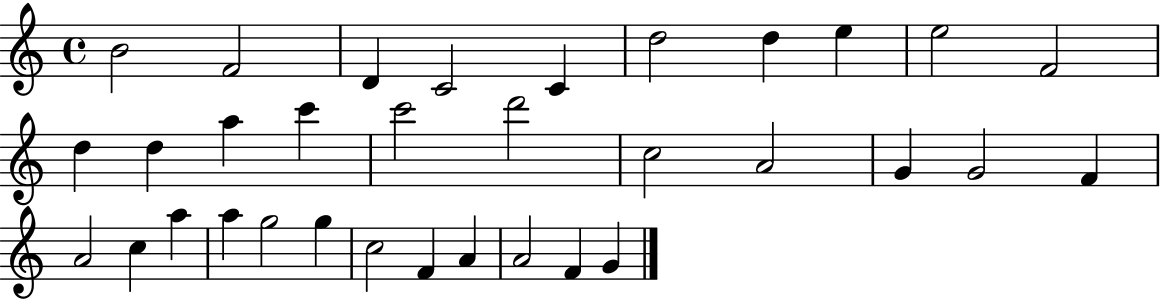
{
  \clef treble
  \time 4/4
  \defaultTimeSignature
  \key c \major
  b'2 f'2 | d'4 c'2 c'4 | d''2 d''4 e''4 | e''2 f'2 | \break d''4 d''4 a''4 c'''4 | c'''2 d'''2 | c''2 a'2 | g'4 g'2 f'4 | \break a'2 c''4 a''4 | a''4 g''2 g''4 | c''2 f'4 a'4 | a'2 f'4 g'4 | \break \bar "|."
}